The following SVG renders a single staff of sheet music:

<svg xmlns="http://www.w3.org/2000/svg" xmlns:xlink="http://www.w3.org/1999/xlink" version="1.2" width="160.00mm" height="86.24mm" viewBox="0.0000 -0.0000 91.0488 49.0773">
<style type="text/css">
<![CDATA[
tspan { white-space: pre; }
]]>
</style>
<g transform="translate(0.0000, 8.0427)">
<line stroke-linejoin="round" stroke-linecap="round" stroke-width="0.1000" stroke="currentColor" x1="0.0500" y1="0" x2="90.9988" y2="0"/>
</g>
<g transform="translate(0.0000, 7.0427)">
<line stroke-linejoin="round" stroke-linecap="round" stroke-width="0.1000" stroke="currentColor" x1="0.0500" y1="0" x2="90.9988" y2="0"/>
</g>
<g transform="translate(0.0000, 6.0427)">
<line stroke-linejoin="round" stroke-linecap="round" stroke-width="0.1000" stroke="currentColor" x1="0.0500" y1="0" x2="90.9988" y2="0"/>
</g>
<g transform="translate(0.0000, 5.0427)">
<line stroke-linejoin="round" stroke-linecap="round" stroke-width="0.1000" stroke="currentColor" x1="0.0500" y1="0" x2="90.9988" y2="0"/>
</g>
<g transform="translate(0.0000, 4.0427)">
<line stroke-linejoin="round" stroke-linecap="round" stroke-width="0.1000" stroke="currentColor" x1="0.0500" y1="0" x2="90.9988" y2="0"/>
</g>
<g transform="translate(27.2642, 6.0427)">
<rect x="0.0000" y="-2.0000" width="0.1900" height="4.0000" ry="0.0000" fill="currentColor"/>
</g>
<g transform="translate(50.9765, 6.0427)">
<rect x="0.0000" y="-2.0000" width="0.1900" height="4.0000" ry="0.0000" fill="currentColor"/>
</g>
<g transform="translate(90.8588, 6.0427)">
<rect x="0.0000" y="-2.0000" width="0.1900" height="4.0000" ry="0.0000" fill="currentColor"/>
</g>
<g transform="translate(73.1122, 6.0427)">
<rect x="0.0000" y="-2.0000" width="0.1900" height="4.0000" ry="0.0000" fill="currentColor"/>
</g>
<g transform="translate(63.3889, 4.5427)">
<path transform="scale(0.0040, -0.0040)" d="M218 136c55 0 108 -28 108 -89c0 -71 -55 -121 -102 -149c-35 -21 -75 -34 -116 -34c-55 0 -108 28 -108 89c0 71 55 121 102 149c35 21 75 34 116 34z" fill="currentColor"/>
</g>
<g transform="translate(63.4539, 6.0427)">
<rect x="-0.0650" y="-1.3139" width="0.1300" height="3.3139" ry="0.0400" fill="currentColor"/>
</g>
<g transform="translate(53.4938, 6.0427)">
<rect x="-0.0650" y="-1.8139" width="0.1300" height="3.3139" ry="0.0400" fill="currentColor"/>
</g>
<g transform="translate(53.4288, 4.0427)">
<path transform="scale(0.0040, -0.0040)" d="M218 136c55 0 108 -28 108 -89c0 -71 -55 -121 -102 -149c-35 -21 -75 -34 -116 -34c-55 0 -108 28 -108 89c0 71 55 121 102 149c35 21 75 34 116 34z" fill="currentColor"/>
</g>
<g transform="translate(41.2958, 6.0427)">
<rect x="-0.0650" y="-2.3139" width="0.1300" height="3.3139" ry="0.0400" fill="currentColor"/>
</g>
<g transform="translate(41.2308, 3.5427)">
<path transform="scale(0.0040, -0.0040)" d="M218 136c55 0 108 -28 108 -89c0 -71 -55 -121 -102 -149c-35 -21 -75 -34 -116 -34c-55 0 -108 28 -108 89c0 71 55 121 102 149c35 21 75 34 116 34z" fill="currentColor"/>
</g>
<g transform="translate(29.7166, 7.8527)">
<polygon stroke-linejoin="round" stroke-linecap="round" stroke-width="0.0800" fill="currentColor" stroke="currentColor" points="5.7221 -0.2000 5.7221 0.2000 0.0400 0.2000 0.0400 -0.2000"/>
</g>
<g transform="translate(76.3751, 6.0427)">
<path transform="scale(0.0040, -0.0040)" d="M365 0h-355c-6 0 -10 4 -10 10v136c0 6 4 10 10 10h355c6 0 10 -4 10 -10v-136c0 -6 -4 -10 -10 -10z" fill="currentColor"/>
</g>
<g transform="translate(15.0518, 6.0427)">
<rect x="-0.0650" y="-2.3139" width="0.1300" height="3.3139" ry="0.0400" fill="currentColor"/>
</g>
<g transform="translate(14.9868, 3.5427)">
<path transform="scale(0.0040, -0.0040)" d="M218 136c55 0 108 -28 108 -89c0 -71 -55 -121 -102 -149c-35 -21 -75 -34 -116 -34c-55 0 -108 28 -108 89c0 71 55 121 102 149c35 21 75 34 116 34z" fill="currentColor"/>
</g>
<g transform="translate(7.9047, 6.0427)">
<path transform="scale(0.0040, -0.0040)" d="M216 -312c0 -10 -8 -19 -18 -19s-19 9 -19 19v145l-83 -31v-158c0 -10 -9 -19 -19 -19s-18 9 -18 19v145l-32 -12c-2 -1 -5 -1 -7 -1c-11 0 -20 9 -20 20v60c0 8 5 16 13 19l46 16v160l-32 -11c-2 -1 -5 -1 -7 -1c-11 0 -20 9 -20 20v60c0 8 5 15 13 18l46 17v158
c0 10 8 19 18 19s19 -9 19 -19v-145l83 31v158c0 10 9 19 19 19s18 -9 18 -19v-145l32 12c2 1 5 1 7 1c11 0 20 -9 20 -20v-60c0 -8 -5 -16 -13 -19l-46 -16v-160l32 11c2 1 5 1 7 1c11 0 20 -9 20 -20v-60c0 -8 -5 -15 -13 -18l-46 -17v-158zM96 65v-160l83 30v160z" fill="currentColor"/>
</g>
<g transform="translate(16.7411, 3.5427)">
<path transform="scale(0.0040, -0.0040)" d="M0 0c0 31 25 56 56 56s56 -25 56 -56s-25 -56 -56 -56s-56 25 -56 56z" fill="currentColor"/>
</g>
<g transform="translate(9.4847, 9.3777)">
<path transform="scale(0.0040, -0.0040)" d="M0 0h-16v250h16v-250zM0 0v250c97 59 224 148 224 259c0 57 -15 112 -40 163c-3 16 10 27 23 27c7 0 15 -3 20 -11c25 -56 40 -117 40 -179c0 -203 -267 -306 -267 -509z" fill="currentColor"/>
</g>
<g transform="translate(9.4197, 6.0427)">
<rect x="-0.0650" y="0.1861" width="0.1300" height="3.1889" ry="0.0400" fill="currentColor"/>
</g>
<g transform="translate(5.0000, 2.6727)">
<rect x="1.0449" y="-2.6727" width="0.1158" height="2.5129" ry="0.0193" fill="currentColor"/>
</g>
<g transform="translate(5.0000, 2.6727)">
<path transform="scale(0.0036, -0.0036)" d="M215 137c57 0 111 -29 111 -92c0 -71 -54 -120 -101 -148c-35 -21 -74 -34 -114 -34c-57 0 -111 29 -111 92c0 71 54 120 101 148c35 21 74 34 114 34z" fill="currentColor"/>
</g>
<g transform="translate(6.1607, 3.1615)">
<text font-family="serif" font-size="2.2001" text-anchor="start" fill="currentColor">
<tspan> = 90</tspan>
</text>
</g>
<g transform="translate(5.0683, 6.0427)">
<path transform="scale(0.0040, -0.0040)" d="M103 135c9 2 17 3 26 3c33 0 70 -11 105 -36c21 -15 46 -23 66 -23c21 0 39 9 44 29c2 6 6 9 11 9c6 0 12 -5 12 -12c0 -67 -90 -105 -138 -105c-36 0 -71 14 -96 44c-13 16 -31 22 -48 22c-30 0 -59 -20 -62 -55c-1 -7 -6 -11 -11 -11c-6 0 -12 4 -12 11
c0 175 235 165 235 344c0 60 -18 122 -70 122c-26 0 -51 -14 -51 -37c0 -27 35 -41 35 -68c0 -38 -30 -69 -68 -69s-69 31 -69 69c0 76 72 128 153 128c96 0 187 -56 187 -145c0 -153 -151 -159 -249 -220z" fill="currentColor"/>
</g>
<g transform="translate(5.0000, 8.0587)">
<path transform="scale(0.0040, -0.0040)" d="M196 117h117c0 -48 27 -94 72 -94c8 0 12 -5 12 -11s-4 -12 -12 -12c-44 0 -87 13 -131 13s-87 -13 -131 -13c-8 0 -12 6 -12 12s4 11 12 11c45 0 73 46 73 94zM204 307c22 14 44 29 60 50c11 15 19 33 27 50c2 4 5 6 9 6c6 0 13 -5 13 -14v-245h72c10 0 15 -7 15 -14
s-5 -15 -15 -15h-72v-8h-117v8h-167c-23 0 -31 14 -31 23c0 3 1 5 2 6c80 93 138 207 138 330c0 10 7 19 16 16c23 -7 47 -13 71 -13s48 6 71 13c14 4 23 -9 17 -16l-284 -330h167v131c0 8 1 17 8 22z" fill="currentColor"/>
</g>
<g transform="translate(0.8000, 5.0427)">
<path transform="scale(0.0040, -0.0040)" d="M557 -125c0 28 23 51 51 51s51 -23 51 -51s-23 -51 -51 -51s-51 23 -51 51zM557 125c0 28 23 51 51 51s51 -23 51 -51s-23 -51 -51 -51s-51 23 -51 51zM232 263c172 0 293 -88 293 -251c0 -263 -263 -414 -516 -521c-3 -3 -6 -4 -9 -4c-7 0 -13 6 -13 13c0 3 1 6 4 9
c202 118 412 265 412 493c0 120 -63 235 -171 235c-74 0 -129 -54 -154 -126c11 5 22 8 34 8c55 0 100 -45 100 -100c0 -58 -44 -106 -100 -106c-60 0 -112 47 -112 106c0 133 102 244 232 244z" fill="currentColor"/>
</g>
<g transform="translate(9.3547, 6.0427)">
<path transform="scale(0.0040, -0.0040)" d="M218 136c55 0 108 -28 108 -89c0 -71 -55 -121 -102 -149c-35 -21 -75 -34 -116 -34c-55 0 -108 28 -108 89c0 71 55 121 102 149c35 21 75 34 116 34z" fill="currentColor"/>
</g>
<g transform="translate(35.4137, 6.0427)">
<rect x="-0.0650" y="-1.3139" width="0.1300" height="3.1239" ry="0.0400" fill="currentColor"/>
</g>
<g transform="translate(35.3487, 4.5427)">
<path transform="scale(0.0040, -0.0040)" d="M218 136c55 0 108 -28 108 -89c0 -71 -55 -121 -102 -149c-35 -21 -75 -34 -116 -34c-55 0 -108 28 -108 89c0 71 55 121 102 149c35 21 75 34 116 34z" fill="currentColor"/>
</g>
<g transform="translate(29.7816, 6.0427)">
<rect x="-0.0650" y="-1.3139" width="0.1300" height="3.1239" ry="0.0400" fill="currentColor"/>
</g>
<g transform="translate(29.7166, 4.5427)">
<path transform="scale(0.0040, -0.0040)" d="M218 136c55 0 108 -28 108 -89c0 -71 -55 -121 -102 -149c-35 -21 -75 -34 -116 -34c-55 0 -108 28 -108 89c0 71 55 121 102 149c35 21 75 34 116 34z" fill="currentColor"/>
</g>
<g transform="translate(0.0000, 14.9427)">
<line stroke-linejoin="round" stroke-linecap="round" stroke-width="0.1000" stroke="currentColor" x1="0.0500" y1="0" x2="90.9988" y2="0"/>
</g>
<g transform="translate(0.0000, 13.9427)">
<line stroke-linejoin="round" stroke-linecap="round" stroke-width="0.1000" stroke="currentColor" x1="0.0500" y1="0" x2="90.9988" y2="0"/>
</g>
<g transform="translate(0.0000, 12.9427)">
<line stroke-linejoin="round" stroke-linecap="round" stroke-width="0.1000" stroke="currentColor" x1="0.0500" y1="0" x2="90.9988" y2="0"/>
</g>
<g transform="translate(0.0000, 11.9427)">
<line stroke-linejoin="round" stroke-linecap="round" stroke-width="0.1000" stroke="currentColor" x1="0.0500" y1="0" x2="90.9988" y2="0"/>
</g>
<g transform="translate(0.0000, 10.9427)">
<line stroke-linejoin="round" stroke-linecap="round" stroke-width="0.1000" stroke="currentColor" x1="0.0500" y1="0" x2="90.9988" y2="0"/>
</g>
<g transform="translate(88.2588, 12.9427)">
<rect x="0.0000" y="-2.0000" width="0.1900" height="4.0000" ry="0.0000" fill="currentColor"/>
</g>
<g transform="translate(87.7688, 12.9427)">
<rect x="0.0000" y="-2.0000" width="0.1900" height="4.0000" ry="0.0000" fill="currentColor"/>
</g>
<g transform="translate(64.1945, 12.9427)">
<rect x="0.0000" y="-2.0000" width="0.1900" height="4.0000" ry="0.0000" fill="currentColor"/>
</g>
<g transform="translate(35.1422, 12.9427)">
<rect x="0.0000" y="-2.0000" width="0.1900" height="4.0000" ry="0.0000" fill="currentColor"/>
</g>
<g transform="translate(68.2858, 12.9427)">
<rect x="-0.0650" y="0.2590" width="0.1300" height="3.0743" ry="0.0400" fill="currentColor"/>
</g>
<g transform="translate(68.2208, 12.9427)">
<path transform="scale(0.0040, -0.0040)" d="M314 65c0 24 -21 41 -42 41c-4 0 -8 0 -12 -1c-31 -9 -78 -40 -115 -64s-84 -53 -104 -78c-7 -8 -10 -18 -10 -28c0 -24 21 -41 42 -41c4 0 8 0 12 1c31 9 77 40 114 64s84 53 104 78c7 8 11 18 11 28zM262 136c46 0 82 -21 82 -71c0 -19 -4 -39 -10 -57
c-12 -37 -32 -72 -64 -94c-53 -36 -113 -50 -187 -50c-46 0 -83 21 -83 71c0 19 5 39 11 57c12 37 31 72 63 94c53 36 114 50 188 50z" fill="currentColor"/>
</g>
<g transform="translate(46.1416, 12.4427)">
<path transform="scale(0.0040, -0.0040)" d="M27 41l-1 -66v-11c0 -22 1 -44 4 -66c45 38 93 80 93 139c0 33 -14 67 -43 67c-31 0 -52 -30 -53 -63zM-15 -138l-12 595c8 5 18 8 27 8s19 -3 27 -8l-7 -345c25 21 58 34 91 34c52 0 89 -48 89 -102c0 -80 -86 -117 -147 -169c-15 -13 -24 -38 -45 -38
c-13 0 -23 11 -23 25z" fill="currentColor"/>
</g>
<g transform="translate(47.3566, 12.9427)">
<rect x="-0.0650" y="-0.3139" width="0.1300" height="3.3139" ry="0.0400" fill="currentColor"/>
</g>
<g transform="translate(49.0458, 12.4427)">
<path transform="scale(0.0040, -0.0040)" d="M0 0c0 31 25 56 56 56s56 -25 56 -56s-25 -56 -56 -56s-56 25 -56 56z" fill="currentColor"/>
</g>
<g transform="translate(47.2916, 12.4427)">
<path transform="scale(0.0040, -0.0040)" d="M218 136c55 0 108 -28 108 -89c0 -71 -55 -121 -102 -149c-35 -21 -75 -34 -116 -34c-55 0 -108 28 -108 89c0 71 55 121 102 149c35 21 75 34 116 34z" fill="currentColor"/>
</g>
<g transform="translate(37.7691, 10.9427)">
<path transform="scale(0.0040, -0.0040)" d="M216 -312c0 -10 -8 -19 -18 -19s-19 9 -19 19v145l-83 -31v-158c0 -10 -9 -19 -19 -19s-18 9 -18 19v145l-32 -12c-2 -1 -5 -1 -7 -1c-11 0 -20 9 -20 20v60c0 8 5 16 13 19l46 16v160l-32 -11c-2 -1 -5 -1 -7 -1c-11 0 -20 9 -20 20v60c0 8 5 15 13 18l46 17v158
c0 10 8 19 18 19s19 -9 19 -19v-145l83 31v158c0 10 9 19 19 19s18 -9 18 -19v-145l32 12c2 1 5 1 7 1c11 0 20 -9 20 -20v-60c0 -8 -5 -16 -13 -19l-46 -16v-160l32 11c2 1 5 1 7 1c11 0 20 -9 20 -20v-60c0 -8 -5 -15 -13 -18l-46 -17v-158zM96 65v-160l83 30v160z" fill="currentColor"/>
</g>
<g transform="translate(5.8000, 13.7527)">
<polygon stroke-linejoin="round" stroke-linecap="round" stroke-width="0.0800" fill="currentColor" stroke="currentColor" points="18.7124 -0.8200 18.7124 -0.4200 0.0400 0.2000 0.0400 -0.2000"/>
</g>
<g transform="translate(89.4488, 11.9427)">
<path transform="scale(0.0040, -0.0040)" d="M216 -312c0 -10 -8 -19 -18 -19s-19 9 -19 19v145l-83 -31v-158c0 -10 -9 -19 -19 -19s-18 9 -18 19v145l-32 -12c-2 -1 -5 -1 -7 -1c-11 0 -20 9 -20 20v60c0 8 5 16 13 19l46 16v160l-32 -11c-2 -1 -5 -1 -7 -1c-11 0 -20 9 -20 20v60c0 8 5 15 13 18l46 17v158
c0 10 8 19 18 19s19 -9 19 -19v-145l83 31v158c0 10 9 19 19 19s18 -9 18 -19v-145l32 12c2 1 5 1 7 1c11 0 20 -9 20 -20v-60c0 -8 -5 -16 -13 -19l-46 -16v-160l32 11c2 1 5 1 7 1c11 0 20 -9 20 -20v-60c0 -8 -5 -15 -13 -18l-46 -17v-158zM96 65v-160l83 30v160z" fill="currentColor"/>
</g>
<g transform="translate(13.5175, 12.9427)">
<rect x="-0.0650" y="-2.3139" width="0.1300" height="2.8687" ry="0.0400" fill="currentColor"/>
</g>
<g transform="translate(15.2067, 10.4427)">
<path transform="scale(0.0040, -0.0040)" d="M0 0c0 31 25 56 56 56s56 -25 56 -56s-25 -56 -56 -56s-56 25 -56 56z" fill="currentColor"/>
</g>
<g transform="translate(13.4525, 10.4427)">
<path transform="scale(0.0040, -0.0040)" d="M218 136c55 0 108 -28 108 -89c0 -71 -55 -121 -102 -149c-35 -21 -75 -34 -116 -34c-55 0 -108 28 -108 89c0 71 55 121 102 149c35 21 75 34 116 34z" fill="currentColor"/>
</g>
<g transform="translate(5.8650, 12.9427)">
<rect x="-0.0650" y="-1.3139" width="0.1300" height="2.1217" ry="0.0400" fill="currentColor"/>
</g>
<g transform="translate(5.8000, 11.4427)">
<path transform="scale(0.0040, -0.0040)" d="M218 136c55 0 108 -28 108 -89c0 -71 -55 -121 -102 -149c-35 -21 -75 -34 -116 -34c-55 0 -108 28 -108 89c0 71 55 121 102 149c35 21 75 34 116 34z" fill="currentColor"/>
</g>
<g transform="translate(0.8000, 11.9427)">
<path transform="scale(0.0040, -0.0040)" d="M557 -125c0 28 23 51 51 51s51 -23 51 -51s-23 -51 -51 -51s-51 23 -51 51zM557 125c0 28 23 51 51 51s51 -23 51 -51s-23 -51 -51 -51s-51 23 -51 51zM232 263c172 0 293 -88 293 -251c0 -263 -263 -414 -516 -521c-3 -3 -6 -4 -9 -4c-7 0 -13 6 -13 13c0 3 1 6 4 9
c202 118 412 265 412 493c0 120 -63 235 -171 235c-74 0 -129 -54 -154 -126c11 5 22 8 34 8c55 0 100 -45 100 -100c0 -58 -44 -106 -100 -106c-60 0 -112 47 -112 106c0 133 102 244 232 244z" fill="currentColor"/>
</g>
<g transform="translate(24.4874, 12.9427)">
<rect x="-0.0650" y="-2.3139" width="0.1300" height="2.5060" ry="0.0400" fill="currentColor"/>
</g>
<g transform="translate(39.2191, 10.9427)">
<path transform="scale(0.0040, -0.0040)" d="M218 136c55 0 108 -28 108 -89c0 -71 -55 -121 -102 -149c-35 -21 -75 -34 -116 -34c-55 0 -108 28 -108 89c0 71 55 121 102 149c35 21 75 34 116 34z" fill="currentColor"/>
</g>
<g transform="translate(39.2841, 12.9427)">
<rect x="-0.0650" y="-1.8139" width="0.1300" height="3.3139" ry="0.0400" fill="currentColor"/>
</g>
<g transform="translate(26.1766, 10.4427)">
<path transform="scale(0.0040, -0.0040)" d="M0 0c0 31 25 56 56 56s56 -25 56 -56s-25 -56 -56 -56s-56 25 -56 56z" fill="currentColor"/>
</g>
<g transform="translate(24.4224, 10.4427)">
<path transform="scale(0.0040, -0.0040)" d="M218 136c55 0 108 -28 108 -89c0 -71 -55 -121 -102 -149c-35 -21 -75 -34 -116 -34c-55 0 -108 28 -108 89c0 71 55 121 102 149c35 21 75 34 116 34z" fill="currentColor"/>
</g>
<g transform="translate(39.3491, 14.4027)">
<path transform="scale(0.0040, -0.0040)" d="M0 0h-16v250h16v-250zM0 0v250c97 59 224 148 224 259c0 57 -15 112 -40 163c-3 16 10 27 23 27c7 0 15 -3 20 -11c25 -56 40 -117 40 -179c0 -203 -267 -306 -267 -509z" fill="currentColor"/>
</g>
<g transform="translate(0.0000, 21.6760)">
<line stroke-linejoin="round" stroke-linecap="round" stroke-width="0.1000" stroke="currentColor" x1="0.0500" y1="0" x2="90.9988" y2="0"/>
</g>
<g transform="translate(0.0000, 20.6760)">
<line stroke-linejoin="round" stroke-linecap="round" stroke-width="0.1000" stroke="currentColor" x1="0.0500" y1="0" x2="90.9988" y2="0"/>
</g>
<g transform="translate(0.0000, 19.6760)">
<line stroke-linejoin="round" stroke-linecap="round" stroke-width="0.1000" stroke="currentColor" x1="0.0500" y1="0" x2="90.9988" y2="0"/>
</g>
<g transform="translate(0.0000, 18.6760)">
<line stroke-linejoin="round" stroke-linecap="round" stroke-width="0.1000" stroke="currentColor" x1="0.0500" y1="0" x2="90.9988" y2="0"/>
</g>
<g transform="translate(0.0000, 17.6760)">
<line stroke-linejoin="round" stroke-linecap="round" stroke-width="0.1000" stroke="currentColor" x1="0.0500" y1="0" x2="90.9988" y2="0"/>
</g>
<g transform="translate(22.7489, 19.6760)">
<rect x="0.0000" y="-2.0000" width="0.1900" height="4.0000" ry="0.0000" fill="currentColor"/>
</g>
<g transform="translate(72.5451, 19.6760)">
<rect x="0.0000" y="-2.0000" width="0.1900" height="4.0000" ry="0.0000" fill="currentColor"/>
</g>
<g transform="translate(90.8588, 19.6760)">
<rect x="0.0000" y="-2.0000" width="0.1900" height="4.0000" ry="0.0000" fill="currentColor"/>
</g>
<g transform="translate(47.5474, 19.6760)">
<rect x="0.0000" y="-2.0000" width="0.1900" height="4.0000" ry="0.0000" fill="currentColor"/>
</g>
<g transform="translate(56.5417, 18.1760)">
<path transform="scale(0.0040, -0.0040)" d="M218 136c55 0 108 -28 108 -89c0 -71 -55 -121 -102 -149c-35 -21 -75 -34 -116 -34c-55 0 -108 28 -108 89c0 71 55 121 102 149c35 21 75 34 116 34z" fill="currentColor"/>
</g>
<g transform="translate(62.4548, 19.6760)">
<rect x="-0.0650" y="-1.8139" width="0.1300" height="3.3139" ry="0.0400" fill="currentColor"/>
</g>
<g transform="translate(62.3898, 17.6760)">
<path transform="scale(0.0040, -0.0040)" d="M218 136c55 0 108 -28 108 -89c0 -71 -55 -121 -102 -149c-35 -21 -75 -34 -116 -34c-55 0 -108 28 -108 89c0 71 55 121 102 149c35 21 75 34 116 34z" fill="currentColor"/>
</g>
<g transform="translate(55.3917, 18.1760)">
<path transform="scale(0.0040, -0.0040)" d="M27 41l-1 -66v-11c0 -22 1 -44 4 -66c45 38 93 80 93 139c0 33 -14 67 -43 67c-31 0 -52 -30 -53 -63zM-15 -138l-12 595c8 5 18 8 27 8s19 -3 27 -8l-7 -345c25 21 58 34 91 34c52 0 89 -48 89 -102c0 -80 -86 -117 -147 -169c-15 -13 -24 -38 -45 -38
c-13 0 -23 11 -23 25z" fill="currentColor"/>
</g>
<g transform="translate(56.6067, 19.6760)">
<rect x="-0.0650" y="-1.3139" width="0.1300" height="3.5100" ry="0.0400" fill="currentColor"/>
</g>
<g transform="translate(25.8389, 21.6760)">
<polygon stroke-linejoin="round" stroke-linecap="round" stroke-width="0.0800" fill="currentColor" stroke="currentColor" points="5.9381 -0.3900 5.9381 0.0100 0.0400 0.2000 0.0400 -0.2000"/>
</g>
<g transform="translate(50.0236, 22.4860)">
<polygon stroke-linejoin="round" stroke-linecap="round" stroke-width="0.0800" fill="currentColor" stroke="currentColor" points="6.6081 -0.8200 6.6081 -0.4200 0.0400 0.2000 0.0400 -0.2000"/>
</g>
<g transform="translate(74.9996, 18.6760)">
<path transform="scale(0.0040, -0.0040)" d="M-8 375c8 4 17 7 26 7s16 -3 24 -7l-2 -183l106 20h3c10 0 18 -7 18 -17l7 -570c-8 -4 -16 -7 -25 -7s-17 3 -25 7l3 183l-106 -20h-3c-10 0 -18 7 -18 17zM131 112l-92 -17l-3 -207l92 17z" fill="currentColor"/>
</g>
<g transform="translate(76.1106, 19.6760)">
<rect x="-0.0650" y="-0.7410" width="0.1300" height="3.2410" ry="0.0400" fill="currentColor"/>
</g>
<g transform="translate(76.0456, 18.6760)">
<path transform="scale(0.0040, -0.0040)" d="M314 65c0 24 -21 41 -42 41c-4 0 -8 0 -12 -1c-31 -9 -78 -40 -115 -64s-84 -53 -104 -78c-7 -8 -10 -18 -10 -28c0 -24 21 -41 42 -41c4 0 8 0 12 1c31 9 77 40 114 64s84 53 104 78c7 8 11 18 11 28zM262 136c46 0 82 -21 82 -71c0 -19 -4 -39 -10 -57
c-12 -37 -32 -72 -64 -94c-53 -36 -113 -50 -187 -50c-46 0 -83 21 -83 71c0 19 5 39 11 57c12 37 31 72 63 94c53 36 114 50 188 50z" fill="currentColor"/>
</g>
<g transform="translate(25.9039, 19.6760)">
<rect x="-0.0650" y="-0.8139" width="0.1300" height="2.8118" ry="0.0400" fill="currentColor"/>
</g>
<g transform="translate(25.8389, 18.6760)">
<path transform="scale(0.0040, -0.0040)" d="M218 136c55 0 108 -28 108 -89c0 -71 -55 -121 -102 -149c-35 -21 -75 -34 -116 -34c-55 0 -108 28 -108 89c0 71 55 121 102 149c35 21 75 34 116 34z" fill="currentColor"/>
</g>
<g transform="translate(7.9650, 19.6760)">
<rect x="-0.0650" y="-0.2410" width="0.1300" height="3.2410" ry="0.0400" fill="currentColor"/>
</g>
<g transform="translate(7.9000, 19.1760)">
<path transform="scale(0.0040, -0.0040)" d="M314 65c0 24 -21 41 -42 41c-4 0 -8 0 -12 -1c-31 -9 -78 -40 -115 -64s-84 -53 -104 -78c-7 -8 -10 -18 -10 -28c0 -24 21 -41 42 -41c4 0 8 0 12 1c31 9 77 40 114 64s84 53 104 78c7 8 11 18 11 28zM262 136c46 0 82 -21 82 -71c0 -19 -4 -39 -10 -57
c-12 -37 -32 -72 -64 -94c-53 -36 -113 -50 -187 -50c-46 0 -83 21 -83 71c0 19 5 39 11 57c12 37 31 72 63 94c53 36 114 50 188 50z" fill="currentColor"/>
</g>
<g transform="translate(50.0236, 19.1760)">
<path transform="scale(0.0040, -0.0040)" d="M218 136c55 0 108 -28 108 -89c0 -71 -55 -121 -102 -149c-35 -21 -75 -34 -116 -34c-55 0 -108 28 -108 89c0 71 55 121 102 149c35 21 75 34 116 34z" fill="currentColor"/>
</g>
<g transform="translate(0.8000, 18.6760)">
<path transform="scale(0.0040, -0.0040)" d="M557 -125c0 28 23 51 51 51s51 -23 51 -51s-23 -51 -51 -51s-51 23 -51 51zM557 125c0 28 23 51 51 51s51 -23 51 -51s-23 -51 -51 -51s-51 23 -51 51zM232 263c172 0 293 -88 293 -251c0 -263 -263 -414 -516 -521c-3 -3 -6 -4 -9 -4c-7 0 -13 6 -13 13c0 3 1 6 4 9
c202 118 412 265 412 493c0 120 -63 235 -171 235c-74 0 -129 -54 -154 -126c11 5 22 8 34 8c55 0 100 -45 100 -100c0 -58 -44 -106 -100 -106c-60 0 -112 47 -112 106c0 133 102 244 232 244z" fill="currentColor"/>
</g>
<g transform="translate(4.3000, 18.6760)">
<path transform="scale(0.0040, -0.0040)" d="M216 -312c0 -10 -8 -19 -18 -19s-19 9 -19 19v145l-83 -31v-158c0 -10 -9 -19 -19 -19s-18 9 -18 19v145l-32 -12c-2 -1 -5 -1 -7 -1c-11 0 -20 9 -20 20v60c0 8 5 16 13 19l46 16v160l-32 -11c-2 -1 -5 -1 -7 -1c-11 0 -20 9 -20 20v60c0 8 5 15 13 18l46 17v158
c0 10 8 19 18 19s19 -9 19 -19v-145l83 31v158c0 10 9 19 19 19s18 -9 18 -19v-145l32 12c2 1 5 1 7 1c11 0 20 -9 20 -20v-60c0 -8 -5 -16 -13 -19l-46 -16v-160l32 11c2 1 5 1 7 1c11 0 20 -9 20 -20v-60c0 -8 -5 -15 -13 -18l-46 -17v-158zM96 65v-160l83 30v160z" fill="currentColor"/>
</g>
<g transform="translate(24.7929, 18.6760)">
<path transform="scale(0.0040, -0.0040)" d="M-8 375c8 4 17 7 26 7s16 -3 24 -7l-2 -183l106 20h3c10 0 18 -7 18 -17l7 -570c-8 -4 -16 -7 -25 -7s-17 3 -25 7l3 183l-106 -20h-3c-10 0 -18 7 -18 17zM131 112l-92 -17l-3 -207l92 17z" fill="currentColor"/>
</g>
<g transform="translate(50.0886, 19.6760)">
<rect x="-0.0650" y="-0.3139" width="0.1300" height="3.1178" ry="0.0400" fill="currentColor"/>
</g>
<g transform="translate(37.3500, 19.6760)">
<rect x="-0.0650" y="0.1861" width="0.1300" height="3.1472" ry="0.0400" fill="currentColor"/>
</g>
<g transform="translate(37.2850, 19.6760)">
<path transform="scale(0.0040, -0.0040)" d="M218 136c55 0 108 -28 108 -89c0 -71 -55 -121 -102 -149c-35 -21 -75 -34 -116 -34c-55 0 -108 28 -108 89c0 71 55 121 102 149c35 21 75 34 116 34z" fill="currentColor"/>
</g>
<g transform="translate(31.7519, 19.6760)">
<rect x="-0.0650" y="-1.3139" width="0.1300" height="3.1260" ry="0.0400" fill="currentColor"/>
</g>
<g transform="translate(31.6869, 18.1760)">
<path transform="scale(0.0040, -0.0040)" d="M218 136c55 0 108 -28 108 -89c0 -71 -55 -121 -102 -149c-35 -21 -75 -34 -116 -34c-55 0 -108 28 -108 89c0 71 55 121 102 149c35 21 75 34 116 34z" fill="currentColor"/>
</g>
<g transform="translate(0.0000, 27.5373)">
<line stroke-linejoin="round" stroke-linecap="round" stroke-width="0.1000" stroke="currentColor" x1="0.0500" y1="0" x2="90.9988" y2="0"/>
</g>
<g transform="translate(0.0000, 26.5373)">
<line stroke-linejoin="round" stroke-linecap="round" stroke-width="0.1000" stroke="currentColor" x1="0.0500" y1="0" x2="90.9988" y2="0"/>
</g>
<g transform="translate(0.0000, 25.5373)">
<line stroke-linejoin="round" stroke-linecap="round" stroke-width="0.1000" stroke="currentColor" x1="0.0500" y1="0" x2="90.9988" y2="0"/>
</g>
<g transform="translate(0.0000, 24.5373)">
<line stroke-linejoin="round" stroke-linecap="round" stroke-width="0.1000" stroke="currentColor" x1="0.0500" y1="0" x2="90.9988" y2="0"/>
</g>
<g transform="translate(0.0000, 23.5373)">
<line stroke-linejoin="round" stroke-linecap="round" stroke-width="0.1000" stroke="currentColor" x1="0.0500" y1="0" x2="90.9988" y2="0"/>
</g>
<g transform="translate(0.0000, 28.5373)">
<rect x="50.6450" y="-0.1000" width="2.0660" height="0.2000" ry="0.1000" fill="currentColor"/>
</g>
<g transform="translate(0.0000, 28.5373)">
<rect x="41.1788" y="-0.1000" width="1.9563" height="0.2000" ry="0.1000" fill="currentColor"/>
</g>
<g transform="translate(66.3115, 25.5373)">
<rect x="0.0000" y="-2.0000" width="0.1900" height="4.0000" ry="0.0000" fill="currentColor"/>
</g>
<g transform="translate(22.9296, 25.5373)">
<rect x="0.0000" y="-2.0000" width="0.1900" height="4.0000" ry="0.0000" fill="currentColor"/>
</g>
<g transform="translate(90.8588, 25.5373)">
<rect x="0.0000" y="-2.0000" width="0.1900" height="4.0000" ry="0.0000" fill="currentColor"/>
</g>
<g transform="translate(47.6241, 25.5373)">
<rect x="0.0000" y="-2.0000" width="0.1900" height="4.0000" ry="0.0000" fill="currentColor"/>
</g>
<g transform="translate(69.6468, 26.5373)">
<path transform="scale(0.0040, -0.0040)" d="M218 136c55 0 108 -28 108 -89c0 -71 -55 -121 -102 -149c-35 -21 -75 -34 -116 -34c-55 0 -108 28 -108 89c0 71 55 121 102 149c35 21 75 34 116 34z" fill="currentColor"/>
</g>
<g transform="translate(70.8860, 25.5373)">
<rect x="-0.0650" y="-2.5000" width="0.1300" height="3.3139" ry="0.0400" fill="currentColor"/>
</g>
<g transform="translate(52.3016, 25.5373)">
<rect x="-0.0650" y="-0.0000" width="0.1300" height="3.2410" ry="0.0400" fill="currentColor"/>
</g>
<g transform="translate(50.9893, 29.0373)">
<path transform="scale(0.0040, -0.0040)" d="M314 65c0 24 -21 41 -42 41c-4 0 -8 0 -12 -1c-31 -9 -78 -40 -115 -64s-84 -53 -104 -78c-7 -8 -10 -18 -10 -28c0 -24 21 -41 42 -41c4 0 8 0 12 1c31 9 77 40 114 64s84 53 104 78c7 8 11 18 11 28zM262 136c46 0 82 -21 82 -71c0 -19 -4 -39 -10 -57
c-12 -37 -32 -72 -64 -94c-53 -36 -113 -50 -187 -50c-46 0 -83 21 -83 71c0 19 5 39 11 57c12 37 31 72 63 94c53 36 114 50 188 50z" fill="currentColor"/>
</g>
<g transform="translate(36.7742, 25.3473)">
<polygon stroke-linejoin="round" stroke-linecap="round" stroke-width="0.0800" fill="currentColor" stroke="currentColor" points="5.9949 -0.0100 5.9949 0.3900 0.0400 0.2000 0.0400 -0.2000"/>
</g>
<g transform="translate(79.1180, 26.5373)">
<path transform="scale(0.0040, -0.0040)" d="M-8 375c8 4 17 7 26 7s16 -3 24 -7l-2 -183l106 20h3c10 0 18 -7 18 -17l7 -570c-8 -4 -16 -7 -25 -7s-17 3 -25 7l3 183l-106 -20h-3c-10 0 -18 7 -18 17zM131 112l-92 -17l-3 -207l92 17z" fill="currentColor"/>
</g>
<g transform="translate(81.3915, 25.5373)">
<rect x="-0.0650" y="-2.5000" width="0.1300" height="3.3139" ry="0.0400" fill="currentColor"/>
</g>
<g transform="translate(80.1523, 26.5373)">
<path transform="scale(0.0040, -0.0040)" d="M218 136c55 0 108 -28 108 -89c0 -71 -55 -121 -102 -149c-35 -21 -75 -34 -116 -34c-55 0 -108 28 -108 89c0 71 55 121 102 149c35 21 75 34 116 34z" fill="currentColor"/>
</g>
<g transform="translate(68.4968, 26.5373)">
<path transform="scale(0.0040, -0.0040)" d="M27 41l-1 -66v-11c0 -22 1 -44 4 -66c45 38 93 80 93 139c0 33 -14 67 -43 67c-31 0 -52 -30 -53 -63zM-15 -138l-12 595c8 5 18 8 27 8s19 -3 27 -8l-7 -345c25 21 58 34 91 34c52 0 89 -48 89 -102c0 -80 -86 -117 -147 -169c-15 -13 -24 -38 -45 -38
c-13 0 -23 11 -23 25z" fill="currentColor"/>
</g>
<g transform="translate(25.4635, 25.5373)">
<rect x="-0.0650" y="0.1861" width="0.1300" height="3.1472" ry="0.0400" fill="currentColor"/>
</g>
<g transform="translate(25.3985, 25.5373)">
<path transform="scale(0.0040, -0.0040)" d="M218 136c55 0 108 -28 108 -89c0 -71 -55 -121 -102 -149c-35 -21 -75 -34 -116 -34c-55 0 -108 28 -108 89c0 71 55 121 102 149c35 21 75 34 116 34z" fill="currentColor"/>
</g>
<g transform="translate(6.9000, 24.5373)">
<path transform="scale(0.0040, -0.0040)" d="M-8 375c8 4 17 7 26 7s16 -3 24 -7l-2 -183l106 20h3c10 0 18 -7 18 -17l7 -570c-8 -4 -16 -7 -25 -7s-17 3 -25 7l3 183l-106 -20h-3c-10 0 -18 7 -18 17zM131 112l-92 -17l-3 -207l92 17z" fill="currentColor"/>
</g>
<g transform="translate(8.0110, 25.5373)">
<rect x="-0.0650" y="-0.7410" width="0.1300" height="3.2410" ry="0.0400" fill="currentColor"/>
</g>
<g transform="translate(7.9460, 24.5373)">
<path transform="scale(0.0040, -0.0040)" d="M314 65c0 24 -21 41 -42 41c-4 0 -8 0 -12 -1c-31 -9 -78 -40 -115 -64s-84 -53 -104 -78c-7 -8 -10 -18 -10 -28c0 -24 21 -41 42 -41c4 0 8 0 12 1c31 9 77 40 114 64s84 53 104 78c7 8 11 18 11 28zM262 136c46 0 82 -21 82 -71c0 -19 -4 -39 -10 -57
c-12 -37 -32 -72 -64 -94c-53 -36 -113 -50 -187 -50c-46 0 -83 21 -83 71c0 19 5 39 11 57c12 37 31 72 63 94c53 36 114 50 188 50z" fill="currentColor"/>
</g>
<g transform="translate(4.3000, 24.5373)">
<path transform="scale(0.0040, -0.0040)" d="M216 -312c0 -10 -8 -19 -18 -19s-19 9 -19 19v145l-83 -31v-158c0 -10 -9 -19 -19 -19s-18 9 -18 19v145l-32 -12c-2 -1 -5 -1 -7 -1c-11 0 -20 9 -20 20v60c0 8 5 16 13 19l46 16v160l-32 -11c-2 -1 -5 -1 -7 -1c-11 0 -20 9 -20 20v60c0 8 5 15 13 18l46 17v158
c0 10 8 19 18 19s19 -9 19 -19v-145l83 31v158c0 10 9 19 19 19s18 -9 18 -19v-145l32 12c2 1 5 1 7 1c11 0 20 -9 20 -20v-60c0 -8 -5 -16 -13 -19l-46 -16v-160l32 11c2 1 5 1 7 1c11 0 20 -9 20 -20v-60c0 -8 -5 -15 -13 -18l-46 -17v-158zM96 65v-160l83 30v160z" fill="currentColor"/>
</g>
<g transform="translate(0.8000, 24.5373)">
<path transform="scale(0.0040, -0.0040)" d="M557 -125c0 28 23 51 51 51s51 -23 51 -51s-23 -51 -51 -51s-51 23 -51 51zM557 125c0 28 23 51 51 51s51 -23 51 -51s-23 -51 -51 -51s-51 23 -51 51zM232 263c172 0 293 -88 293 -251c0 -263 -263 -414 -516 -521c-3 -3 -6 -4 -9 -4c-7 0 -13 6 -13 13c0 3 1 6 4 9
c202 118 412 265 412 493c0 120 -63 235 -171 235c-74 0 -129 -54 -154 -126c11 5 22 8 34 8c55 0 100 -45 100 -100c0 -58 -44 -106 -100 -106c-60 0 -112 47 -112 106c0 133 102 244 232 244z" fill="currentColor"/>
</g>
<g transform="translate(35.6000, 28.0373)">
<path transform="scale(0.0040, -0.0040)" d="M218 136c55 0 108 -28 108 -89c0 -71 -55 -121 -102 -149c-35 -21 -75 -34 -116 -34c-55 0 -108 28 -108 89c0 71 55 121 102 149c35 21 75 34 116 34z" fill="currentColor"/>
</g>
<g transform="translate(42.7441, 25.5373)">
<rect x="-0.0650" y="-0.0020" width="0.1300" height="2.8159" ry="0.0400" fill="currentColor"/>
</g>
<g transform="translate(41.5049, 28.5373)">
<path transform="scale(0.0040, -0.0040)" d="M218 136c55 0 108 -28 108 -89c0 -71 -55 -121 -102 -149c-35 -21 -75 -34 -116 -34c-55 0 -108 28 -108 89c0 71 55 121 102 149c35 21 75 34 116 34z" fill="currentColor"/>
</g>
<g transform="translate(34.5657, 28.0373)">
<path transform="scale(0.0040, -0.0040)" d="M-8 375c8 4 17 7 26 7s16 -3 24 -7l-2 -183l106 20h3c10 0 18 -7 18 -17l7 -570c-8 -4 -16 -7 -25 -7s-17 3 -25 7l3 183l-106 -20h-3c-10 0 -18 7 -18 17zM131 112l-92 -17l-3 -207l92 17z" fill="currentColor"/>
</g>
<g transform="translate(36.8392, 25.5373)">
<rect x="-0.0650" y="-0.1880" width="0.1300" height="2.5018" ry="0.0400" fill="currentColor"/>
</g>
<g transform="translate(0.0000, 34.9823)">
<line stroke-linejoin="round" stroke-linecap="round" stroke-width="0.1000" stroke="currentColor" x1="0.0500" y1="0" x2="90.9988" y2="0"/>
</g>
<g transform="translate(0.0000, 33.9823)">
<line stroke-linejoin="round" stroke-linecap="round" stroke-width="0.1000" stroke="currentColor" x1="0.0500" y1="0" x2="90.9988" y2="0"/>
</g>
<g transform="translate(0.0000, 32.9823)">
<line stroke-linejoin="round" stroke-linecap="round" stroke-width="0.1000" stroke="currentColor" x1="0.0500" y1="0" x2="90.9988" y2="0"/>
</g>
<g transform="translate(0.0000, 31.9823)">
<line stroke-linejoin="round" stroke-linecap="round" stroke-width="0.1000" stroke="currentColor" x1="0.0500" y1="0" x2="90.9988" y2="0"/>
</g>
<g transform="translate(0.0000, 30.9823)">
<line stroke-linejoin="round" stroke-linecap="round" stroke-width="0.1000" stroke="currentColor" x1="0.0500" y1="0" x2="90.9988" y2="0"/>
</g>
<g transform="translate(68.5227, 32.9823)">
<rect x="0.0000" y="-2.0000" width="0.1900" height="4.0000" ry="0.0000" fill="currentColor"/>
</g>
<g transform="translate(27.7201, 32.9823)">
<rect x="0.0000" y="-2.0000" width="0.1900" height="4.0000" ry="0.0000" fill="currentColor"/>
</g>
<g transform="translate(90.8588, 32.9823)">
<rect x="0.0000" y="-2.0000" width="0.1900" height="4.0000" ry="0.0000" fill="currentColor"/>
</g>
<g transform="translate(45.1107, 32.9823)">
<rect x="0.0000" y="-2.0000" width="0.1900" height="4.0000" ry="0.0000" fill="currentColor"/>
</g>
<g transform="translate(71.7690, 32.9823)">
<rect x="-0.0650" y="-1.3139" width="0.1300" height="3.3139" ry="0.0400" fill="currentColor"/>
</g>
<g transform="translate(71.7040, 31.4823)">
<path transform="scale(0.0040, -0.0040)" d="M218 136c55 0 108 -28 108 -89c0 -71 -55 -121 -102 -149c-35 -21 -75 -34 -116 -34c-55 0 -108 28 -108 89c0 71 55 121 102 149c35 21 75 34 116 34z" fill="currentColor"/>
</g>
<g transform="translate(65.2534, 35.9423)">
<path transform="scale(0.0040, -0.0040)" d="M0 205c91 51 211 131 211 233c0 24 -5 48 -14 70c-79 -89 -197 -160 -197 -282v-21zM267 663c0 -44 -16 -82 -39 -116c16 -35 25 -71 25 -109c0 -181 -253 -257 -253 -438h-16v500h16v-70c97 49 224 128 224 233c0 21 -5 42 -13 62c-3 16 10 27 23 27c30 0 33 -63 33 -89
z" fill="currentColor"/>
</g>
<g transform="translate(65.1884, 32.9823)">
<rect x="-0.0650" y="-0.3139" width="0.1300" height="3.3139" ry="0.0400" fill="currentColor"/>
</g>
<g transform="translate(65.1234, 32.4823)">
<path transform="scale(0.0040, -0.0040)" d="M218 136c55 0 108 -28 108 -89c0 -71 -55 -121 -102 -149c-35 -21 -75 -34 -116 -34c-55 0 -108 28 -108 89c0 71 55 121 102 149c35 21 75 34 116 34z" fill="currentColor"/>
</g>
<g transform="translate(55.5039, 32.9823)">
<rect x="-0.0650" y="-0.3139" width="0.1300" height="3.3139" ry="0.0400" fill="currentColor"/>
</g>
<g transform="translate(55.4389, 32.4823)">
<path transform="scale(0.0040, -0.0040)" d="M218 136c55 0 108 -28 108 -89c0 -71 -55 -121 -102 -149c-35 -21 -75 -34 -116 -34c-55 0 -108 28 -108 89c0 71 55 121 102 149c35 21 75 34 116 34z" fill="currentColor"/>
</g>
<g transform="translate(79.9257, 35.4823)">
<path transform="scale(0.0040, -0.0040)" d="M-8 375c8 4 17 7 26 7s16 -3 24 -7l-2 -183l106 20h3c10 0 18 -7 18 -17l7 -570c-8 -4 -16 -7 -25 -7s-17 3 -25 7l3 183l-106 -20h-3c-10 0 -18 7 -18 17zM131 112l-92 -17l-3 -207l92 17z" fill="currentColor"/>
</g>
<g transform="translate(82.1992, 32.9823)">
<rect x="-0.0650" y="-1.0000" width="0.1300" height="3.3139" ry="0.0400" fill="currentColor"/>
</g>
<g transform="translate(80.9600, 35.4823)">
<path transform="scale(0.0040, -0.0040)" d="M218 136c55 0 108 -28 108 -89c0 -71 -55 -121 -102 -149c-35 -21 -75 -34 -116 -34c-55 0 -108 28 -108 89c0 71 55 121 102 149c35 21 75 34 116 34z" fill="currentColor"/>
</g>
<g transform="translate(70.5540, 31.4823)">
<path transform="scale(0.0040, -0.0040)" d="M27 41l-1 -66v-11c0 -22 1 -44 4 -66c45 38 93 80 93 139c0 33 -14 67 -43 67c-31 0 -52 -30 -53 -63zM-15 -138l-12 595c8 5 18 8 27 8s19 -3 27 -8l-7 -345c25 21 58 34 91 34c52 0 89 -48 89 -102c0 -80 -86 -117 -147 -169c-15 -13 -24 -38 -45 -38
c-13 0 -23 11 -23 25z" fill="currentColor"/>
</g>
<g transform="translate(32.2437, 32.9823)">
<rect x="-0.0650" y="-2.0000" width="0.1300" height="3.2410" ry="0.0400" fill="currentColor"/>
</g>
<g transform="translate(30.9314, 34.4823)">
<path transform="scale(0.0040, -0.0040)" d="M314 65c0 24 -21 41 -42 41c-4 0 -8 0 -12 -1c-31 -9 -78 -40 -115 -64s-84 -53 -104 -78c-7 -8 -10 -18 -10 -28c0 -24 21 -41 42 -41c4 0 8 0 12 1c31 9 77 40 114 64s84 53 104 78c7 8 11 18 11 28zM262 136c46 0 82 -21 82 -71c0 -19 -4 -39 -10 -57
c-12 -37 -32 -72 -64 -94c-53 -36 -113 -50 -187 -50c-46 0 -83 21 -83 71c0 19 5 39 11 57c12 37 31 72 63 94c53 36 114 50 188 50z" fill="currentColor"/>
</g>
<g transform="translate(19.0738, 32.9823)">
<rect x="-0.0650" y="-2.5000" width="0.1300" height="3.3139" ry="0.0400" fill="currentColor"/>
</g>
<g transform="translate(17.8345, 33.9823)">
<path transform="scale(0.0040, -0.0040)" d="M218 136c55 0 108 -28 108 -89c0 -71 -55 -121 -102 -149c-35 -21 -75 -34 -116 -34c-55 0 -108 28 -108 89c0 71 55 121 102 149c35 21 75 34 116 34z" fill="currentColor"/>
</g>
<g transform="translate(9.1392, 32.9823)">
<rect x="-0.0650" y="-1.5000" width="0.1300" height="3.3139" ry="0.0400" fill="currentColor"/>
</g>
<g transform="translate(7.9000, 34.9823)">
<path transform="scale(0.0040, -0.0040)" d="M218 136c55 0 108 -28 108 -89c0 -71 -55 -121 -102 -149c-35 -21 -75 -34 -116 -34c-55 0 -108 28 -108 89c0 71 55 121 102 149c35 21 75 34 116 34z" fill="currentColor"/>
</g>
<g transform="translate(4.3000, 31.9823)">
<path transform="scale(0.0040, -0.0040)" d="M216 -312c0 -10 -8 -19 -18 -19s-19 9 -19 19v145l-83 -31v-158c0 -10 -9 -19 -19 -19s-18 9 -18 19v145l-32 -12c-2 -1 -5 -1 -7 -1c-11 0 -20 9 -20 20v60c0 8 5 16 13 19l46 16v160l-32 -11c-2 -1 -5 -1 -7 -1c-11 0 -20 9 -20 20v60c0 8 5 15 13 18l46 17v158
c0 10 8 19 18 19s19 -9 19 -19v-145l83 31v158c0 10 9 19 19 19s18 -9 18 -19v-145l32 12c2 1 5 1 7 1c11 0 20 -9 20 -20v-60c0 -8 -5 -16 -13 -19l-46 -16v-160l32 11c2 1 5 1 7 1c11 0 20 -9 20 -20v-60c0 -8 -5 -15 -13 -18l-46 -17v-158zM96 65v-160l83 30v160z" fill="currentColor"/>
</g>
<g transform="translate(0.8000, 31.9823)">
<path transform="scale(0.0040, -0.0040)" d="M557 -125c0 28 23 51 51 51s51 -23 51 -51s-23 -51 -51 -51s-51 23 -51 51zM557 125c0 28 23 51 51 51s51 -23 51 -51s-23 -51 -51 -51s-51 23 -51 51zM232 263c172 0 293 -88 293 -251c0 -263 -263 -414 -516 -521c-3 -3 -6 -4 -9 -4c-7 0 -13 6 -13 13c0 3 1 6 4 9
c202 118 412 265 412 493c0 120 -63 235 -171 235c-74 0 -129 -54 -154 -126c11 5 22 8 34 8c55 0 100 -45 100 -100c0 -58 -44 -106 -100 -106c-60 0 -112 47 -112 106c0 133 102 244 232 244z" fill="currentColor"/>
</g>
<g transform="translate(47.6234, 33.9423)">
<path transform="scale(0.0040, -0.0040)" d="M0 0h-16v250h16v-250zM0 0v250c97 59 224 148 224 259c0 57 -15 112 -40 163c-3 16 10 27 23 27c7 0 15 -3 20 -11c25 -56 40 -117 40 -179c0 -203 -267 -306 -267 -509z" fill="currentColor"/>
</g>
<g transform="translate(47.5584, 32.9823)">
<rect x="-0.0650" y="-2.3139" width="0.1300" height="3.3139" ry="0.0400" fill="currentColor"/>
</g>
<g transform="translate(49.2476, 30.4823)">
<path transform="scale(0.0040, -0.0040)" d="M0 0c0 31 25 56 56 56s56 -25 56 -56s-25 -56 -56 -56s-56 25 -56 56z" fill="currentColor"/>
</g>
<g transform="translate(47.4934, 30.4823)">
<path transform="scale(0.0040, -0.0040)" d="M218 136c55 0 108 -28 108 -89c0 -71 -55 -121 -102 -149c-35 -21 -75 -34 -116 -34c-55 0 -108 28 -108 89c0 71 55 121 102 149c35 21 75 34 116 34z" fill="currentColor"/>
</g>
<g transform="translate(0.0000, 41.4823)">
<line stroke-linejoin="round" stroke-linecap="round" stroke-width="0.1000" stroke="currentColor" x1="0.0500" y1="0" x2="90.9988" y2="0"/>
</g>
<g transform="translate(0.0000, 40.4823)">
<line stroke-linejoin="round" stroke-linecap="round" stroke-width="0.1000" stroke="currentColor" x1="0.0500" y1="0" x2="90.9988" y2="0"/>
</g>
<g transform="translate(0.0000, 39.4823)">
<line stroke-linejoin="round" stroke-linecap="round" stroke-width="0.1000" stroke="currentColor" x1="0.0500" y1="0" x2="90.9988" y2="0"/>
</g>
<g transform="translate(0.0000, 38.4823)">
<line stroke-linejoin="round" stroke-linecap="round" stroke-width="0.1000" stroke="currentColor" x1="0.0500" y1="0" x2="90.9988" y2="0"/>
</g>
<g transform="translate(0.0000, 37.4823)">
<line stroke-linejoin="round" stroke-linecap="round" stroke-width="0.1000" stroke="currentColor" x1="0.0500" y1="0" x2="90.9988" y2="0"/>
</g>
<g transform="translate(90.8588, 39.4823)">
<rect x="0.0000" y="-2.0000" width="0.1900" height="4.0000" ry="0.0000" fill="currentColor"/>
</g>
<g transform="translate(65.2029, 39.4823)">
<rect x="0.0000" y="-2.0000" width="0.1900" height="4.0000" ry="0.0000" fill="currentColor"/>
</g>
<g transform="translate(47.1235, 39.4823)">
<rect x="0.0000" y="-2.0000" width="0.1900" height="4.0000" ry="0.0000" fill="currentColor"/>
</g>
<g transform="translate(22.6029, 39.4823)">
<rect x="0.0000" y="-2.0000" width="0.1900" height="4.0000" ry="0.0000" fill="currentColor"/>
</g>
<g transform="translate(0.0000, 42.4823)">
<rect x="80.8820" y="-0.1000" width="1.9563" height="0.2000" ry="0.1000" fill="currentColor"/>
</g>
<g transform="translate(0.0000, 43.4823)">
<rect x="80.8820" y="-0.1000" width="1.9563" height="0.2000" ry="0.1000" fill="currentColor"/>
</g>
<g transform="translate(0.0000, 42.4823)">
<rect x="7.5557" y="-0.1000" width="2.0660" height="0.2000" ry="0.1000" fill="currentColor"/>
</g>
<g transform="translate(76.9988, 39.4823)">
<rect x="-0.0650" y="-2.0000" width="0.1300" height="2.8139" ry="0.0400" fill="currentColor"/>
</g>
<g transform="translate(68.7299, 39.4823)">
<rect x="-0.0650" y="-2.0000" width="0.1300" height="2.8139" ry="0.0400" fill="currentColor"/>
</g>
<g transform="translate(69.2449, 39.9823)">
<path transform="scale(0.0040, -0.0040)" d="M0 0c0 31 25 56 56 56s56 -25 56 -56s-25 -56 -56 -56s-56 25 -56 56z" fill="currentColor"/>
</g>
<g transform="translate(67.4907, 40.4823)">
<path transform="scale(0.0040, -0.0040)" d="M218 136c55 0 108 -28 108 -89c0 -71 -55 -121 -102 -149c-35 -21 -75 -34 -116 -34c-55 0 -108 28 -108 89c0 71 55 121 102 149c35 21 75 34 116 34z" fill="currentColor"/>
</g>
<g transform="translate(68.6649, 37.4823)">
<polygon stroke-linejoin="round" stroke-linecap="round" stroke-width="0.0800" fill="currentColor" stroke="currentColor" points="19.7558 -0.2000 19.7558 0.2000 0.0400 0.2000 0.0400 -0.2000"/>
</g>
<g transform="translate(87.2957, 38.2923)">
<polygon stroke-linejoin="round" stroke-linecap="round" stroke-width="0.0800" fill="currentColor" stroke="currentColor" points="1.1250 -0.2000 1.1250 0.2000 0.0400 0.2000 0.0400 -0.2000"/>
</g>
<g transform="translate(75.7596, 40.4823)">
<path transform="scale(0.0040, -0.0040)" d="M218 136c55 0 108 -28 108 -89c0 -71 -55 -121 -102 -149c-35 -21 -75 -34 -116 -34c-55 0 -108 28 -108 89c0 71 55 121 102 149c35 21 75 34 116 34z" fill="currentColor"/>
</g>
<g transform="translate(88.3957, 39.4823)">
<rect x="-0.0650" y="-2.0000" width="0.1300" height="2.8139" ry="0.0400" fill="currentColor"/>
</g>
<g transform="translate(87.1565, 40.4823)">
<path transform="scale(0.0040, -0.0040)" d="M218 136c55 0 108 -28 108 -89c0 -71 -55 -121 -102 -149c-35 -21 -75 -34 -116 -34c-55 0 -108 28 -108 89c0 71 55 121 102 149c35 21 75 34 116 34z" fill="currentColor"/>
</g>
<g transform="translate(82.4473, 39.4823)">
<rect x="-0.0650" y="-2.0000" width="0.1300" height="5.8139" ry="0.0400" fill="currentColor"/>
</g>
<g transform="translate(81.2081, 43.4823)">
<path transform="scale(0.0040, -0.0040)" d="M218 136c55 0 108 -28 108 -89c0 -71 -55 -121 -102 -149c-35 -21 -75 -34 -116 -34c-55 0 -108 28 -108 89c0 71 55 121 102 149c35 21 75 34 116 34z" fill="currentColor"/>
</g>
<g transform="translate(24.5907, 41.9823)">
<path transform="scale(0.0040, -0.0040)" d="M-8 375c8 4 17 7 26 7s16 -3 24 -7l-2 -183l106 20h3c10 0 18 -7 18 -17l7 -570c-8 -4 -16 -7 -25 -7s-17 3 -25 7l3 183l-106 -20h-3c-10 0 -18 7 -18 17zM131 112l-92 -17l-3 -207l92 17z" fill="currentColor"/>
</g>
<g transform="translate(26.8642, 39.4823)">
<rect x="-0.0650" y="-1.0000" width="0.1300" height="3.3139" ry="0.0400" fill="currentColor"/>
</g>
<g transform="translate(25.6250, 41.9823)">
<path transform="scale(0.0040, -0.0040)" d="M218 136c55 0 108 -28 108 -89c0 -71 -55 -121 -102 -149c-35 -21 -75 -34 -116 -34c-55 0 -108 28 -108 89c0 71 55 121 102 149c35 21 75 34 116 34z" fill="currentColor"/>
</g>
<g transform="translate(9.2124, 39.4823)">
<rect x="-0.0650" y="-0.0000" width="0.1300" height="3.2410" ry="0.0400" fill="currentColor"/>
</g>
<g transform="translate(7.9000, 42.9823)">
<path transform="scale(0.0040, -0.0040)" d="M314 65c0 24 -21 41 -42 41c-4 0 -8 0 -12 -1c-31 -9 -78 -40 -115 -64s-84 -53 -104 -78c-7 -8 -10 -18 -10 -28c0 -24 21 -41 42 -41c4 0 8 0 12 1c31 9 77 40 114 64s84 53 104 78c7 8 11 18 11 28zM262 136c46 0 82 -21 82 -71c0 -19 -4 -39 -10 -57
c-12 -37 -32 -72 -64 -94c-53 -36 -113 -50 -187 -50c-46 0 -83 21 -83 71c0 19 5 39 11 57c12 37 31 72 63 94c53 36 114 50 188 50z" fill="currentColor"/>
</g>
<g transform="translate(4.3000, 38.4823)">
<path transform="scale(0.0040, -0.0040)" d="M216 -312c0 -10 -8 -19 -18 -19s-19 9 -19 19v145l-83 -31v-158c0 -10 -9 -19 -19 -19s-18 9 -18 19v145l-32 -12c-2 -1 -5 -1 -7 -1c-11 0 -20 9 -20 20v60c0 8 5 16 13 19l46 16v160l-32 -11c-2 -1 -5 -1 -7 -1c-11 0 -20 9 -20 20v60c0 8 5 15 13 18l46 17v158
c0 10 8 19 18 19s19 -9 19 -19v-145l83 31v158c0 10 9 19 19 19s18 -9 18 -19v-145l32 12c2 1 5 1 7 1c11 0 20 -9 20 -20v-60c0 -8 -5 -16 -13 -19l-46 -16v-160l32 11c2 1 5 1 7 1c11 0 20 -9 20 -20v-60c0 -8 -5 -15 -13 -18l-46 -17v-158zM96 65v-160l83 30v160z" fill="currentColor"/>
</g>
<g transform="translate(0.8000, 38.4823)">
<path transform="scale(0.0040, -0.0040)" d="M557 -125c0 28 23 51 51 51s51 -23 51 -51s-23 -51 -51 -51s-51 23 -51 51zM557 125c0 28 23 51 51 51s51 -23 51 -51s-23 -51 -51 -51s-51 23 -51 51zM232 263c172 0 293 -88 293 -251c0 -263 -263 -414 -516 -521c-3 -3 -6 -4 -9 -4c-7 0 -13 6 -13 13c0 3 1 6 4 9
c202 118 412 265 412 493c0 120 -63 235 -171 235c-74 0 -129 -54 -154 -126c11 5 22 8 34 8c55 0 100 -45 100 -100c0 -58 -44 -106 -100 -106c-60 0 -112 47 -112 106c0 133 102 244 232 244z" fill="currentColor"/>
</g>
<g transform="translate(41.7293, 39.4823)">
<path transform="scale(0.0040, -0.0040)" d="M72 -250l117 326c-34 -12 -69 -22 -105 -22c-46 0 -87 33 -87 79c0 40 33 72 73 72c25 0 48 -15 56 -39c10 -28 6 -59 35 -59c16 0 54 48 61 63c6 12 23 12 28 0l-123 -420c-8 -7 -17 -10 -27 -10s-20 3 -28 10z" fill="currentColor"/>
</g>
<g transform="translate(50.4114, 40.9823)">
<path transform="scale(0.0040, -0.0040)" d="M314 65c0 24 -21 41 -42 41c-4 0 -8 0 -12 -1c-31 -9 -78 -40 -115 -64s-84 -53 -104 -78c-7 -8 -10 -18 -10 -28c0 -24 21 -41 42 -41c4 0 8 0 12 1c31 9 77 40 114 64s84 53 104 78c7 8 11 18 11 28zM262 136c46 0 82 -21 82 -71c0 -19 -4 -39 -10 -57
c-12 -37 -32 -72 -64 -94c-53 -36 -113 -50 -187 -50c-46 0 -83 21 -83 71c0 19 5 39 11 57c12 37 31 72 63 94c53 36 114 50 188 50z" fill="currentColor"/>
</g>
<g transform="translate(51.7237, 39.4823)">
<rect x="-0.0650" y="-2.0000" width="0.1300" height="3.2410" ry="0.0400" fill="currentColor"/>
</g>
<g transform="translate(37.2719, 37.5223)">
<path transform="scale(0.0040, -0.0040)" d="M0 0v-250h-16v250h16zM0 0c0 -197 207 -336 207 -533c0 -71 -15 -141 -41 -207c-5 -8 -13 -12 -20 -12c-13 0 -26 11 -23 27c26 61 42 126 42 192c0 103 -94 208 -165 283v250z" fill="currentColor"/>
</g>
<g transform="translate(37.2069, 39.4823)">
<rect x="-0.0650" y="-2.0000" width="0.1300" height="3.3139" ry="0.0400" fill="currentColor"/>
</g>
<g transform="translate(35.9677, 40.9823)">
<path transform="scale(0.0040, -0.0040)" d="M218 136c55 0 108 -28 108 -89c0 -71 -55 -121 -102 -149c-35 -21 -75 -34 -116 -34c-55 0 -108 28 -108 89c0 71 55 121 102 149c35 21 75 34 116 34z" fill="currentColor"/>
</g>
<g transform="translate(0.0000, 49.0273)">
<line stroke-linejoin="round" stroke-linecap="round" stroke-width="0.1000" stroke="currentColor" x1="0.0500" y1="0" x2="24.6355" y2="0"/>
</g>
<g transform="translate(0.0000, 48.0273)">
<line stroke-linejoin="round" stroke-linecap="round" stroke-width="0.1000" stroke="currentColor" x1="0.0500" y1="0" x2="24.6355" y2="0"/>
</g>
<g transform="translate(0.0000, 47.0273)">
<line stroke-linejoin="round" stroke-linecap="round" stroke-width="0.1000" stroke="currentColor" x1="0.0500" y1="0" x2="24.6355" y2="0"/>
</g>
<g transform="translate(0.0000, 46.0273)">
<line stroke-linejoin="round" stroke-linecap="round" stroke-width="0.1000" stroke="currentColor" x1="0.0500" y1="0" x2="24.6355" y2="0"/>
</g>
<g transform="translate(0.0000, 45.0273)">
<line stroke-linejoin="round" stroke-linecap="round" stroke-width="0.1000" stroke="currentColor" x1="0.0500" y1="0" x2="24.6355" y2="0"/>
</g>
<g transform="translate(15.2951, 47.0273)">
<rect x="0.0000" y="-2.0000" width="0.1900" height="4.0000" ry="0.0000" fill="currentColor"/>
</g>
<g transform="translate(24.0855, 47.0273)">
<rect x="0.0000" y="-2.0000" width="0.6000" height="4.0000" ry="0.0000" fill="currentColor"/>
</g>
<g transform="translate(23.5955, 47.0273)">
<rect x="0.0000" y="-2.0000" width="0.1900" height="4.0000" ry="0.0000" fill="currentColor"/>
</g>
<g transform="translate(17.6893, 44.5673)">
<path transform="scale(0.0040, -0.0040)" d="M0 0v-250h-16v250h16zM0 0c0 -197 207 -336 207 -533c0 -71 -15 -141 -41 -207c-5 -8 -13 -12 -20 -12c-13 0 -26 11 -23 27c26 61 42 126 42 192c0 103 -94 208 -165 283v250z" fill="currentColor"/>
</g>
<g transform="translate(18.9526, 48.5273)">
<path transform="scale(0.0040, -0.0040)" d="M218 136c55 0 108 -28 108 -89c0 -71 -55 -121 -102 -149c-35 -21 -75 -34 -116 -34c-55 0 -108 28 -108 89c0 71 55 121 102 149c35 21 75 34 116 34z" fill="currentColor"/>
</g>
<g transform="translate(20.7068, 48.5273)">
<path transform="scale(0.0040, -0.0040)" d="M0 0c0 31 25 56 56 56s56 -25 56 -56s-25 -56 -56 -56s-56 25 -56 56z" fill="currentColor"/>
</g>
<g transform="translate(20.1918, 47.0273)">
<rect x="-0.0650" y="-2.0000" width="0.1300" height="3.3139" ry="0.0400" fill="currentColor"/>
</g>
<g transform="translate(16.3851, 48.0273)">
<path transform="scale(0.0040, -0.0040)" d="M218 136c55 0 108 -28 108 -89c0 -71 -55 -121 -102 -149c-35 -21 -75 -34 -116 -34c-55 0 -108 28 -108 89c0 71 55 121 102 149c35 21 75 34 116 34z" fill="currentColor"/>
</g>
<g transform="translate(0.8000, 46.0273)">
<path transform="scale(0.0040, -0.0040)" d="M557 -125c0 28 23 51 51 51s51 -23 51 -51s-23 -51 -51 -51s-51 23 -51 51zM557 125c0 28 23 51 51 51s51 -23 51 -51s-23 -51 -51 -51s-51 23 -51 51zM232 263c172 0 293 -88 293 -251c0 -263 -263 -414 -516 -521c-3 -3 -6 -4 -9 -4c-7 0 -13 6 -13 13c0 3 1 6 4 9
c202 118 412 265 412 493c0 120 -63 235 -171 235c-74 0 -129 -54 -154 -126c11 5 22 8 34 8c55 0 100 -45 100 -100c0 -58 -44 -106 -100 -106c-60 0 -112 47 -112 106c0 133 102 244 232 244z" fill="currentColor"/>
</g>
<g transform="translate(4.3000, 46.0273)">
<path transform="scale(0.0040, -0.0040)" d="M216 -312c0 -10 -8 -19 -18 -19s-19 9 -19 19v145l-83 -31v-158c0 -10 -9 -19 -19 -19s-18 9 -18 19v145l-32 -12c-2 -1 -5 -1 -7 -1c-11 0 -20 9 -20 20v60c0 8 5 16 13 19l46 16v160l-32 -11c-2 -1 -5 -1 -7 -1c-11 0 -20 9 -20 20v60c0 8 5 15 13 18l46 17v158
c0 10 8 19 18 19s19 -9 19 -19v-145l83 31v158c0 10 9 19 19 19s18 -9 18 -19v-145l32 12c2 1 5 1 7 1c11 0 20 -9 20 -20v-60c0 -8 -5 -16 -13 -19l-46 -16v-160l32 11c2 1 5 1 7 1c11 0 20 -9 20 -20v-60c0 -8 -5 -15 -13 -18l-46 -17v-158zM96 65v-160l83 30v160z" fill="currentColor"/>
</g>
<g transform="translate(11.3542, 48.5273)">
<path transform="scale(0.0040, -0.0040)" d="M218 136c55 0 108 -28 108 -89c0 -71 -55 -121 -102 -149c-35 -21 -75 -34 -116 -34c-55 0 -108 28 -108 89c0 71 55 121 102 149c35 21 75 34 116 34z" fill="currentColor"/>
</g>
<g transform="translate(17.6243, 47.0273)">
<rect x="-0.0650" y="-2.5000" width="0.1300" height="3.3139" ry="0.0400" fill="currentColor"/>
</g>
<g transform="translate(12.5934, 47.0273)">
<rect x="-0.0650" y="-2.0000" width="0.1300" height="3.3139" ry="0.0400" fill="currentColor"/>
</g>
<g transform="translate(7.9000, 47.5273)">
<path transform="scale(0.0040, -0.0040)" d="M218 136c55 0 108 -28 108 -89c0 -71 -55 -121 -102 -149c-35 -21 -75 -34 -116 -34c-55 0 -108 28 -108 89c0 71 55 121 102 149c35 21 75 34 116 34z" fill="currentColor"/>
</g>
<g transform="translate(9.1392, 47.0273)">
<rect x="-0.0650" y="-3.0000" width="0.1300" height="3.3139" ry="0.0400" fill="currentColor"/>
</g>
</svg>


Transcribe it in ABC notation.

X:1
T:
M:2/4
L:1/8
Q:1/4=90
K:C clef=bass
^D, B,3 | G, G, B,2 | A,2 G,2 | z4 |
G, B,3/2 B,3/2 | ^A, _E,3 | D,4 ||
K:Em clef=bass
E,4 | =F, G, D,2 | E, _G, A,2 | =F,4 |
=F,4 | D,2 =F,, E,, | D,,4 | _B,,2 =B,,2 |
G,,2 B,,2 | A,,4 | B,3/2 E,2 E,/2 | _G,2 =F,,2 |
D,,4 | =F,,2 A,, z | A,,4 | B,,3/2 B,, C,, B,,/2 |
C,2 A,,2 | B,, A,,3 |]